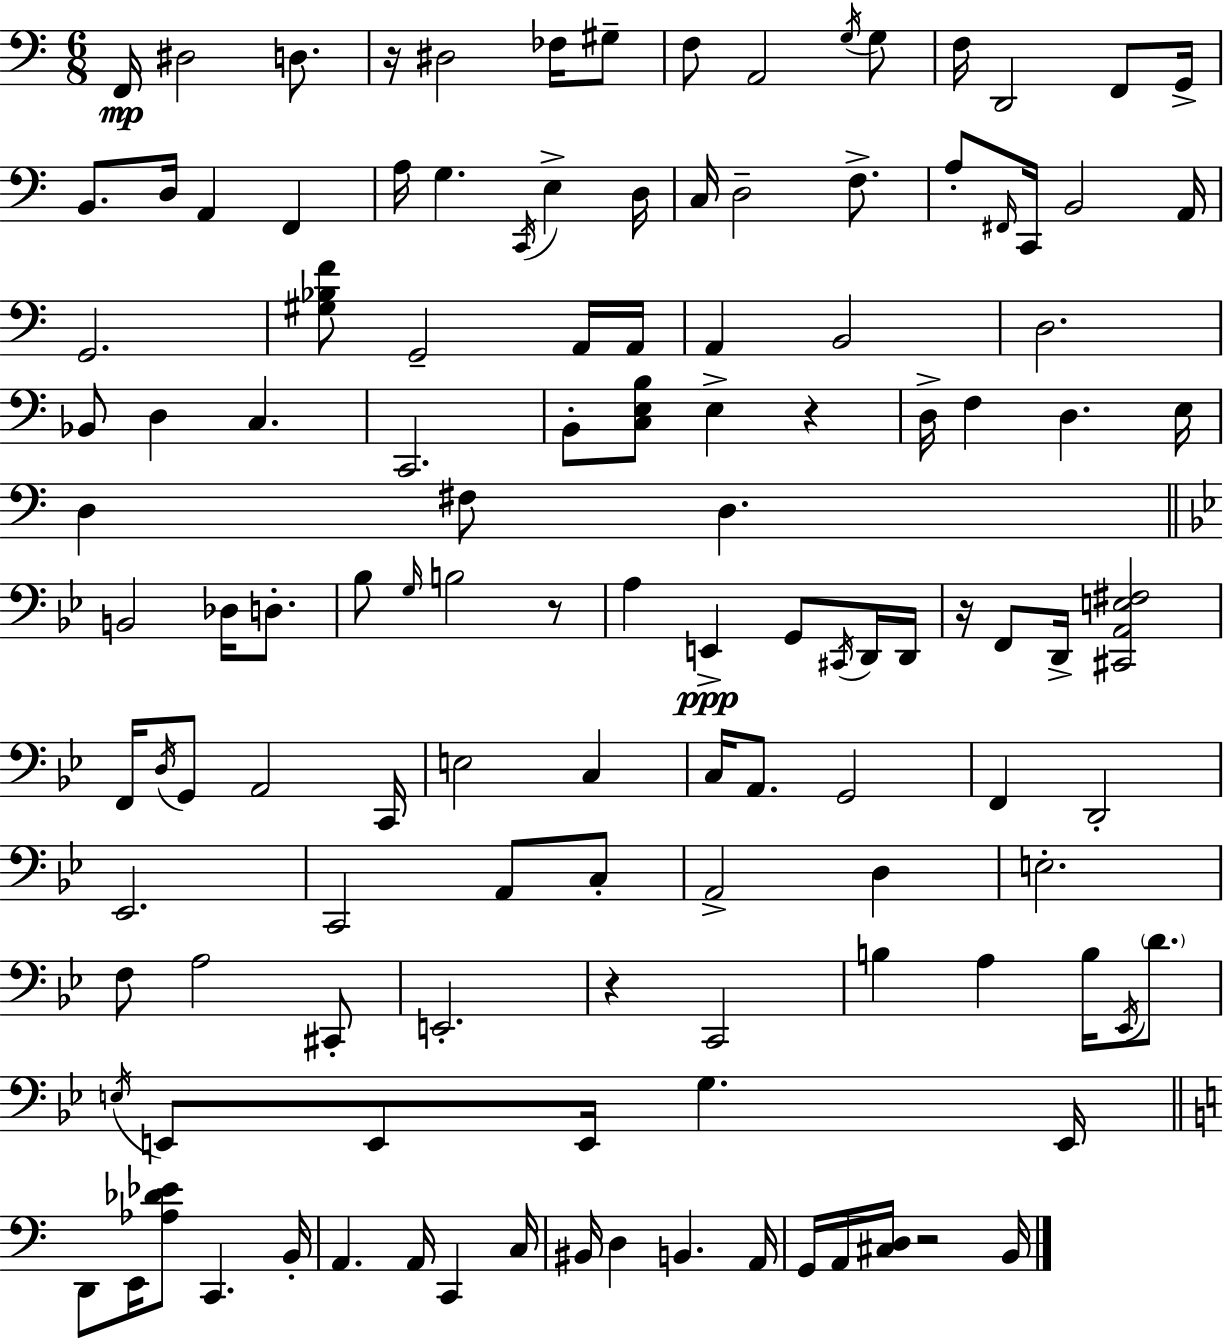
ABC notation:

X:1
T:
M:6/8
L:1/8
K:Am clef=bass
!mp!F,,/2 ^D,4 =D,3/2 | z/2 ^D,4 _F,/2 !tenuto!^G, | F, A,,4 {/G,/2} G, | F,/2 D,,4 F,, !accent!G,,/2 |
B,,3/2 D,/2 A,,2 F,,2 | A,/2 G,3 {/C,,/2} !accent!E,2 D,/2 | C,/2 !tenuto!D,4 !accent!F,3/2 | .A, {^F,,/2} C,,/2 B,,4 A,,/2 |
G,,6 | [^G,_B,F] !tenuto!=G,,4 A,,/2 A,,/2 | A,,2 B,,4 | D,6 |
_B,, D,2 C,3 | C,,6 | .B,, [C,E,B,] !accent!E,2 z2 | !accent!D,/2 F,2 D,3 E,/2 |
D,2 ^F, D,3 ||
K:Bb clef=bass
=B,,4 _D,/2 .=D,3/2 | B, {G,/2} =B,4 z | A,2 !ppp!!accent!=E,,2 G,, {/^C,,/2} D,,/2 D,,/2 | z/2 F,, !accent!D,,/2 [^C,,A,,=E,^F,]4 |
F,,/2 {/D,/2} G,, A,,4 C,,/2 | =E,4 C,2 | C,/2 A,,3/2 G,,4 | F,,2 .D,,4 |
E,,6 | C,,4 A,, .C, | !accent!A,,4 D,2 | .=E,6 |
F, A,4 .^C,, | .=E,,6 | z2 C,,4 | =B,2 A,2 =B,/2 {/E,,/2} D3/2 |
{/=E,/2} =E,, =E,, =E,,/2 G,3 =E,,/2 ||
K:C clef=bass
D,, E,,/2 [_A,_D_E] C,,3 .B,,/2 | A,,3 A,,/2 C,,2 C,/2 | ^B,,/2 D,2 =B,,3 A,,/2 | G,,/2 A,,/2 [^C,D,]/2 z4 B,,/2 |]